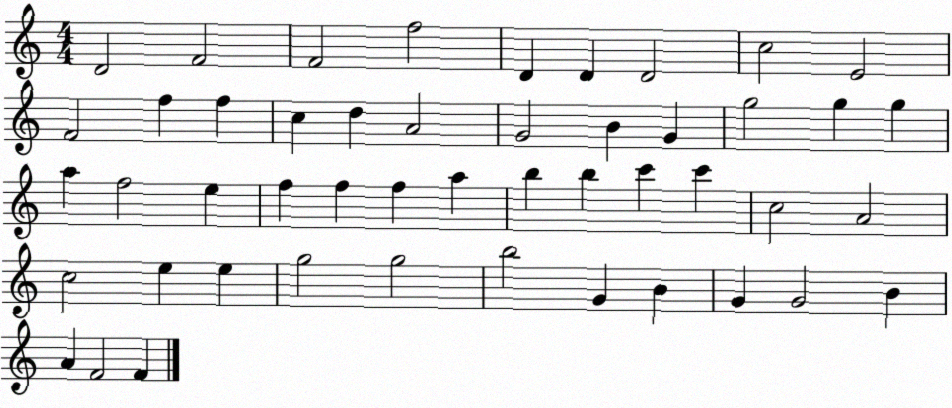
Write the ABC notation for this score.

X:1
T:
M:4/4
L:1/8
K:C
D4 F4 | F4 f4 | D2 D2 D4 | c4 E4 |
F4 f2 f2 | c2 d2 A4 | G4 B2 G2 | g4 g2 g2 |
a2 f4 e2 | f2 f2 f2 a2 | b2 b2 c'2 c'2 | c4 A4 |
c4 e2 e2 | g4 g4 | b4 G2 B2 | G2 G4 B2 |
A2 F4 F2 |]